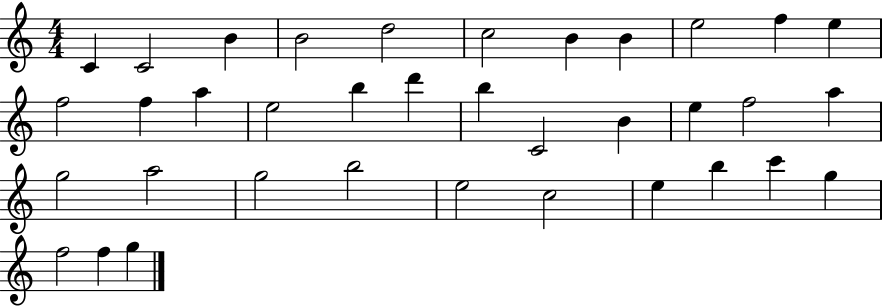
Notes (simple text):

C4/q C4/h B4/q B4/h D5/h C5/h B4/q B4/q E5/h F5/q E5/q F5/h F5/q A5/q E5/h B5/q D6/q B5/q C4/h B4/q E5/q F5/h A5/q G5/h A5/h G5/h B5/h E5/h C5/h E5/q B5/q C6/q G5/q F5/h F5/q G5/q